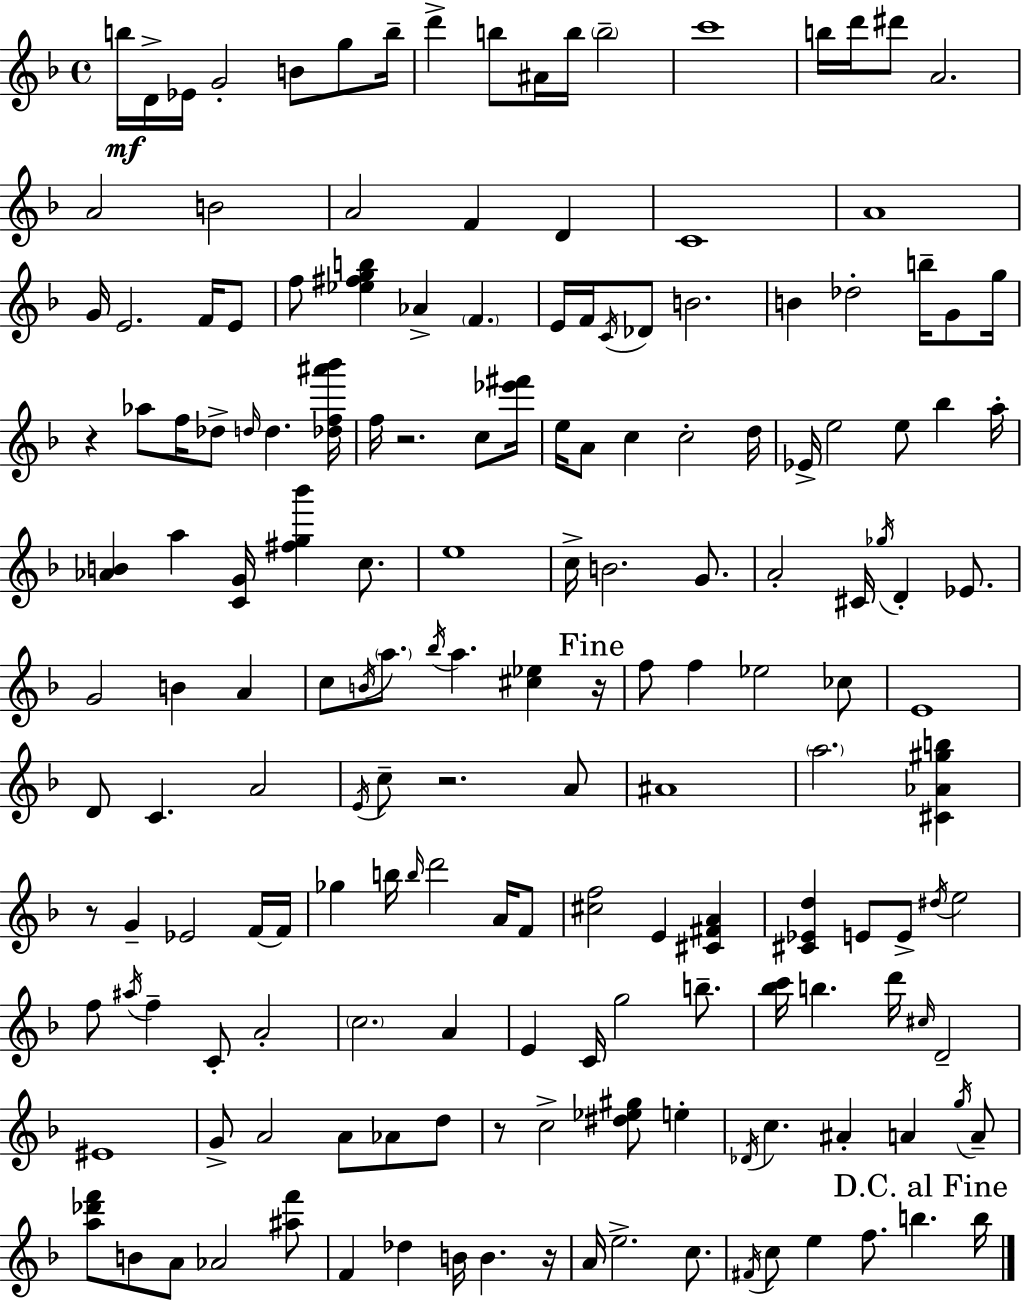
{
  \clef treble
  \time 4/4
  \defaultTimeSignature
  \key d \minor
  b''16\mf d'16-> ees'16 g'2-. b'8 g''8 b''16-- | d'''4-> b''8 ais'16 b''16 \parenthesize b''2-- | c'''1 | b''16 d'''16 dis'''8 a'2. | \break a'2 b'2 | a'2 f'4 d'4 | c'1 | a'1 | \break g'16 e'2. f'16 e'8 | f''8 <ees'' fis'' g'' b''>4 aes'4-> \parenthesize f'4. | e'16 f'16 \acciaccatura { c'16 } des'8 b'2. | b'4 des''2-. b''16-- g'8 g''16 | \break r4 aes''8 f''16 des''8-> \grace { d''16 } d''4. <des'' f'' ais''' bes'''>16 | f''16 r2. c''8 <ees''' fis'''>16 | e''16 a'8 c''4 c''2-. d''16 | ees'16-> e''2 e''8 bes''4 a''16-. | \break <aes' b'>4 a''4 <c' g'>16 <fis'' g'' bes'''>4 c''8. | e''1 | c''16-> b'2. g'8. | a'2-. cis'16 \acciaccatura { ges''16 } d'4-. ees'8. | \break g'2 b'4 a'4 | c''8 \acciaccatura { b'16 } \parenthesize a''8. \acciaccatura { bes''16 } a''4. <cis'' ees''>4 r16 | \once \override Score.RehearsalMark.break-visibility = #begin-of-line-invisible \once \override Score.RehearsalMark.self-alignment-X = #RIGHT \mark "Fine" f''8 f''4 ees''2 ces''8 | e'1 | \break d'8 c'4. a'2 | \acciaccatura { e'16 } c''8-- r2. a'8 | ais'1 | \parenthesize a''2. <cis' aes' gis'' b''>4 | \break r8 g'4-- ees'2 f'16~ f'16 | ges''4 b''16 \grace { b''16 } d'''2 a'16 f'8 | <cis'' f''>2 e'4 <cis' fis' a'>4 | <cis' ees' d''>4 e'8 e'8-> \acciaccatura { dis''16 } e''2 | \break f''8 \acciaccatura { ais''16 } f''4-- c'8-. a'2-. | \parenthesize c''2. a'4 | e'4 c'16 g''2 b''8.-- | <bes'' c'''>16 b''4. d'''16 \grace { cis''16 } d'2-- | \break eis'1 | g'8-> a'2 a'8 aes'8 d''8 | r8 c''2-> <dis'' ees'' gis''>8 e''4-. | \acciaccatura { des'16 } c''4. ais'4-. a'4 \acciaccatura { g''16 } a'8-- | \break <a'' des''' f'''>8 b'8 a'8 aes'2 <ais'' f'''>8 | f'4 des''4 b'16 b'4. r16 | a'16 e''2.-> c''8. | \acciaccatura { fis'16 } c''8 e''4 f''8. b''4. b''16 | \break \once \override Score.RehearsalMark.break-visibility = #begin-of-line-invisible \once \override Score.RehearsalMark.self-alignment-X = #RIGHT \mark "D.C. al Fine" \bar "|."
}